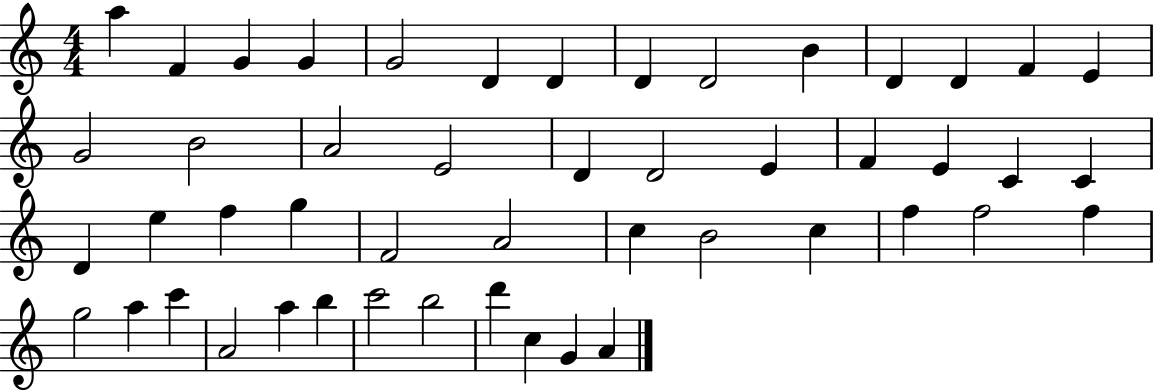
X:1
T:
M:4/4
L:1/8
K:C
a2 F2 G2 G2 | G4 D2 D2 | D2 D4 B2 | D2 D2 F2 E2 |
G4 B4 | A4 E4 | D2 D4 E2 | F2 E2 C2 C2 |
D2 e2 f2 g2 | F4 A4 | c2 B4 c2 | f2 f4 f2 |
g4 a2 c'2 | A4 a2 b2 | c'4 b4 | d'2 c2 G2 A2 |]